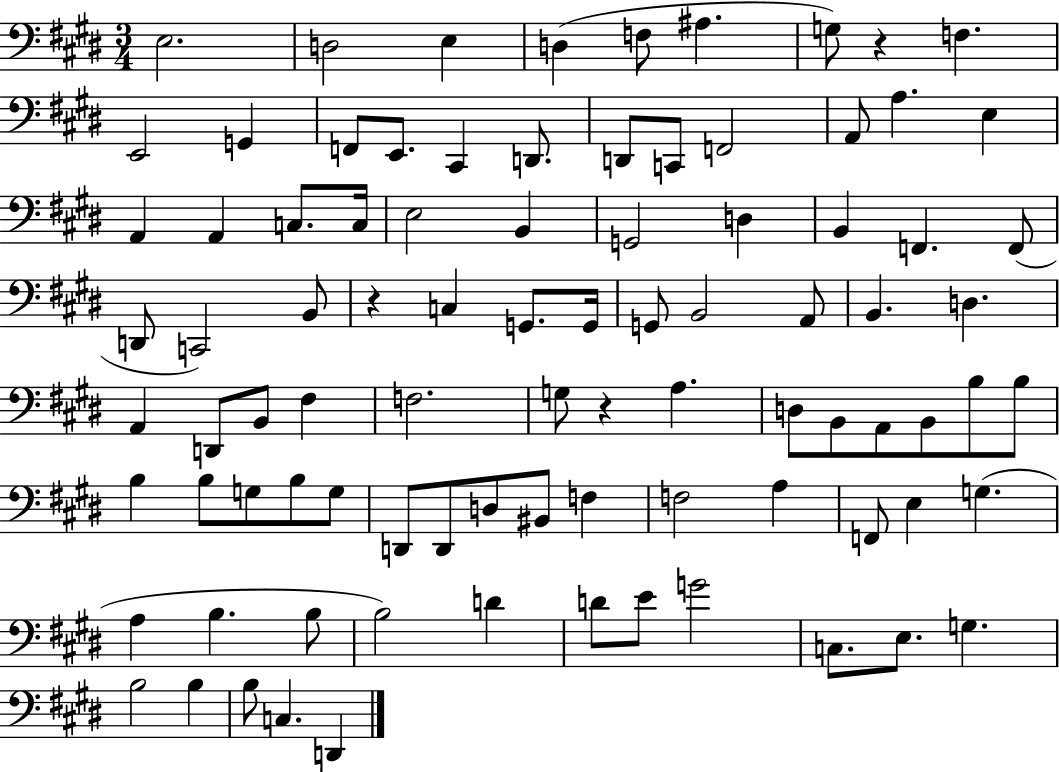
X:1
T:
M:3/4
L:1/8
K:E clef=bass
E,6 | =D,4 E,2 | (=D,2 =F, ^A,3 | =G,) z2 =F,3 |
E,,4 =G,,2 | =F,, E,,3/2 C,,2 =D,,3/2 | =D,, =C,, =F,,4 | A,, A,3 E,2 |
A,,2 A,,2 =C,3/2 =C,/2 | E,4 B,,2 | =G,,4 =D,2 | B,,2 =F,,3 (=F,, |
=D,, =C,,4) B,, | z2 =C,2 =G,,3/2 =G,,/2 | =G,, B,,4 A,, | B,,3 =D,3 |
A,,2 =D,, B,, F,2 | =F,6 | =G, z2 A,3 | =D, B,, A,, B,, B, B, |
B,2 B, =G, B, =G, | =D,, =D,, =D, ^B,, =F,2 | =F,4 A,2 | =F,, E,2 (=G,3 |
A,2 B,3 B, | B,4) =D2 | =D E =G4 | =C,3/2 E,3/2 =G,3 |
B,4 B,2 | B, =C,3 =D,,2 |]